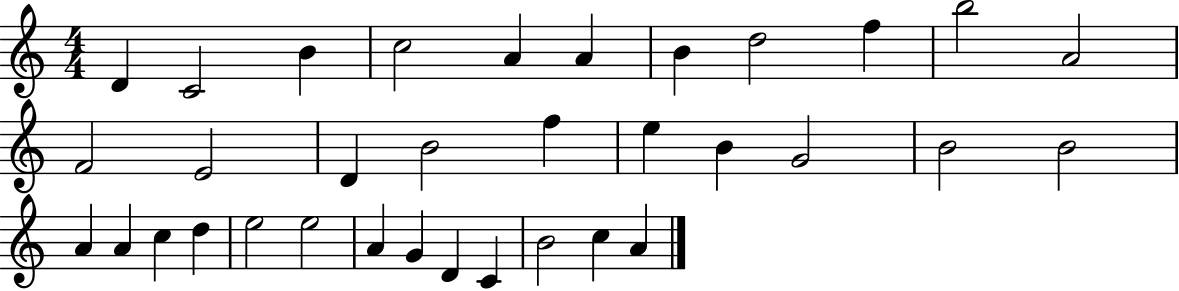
X:1
T:
M:4/4
L:1/8
K:C
D2 C4 B2 | c4 A2 A2 | B2 d4 f2 | b4 A4 |
F4 E4 | D2 B4 f2 | e2 B2 G4 | B4 B4 |
A2 A2 c2 d2 | e4 e4 | A2 G2 D2 C2 | B4 c2 A2 |]